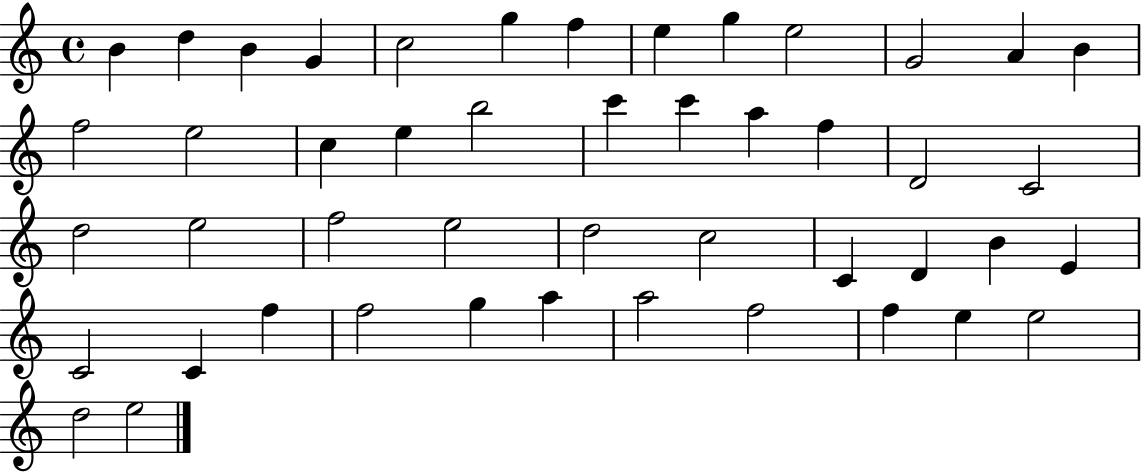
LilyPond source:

{
  \clef treble
  \time 4/4
  \defaultTimeSignature
  \key c \major
  b'4 d''4 b'4 g'4 | c''2 g''4 f''4 | e''4 g''4 e''2 | g'2 a'4 b'4 | \break f''2 e''2 | c''4 e''4 b''2 | c'''4 c'''4 a''4 f''4 | d'2 c'2 | \break d''2 e''2 | f''2 e''2 | d''2 c''2 | c'4 d'4 b'4 e'4 | \break c'2 c'4 f''4 | f''2 g''4 a''4 | a''2 f''2 | f''4 e''4 e''2 | \break d''2 e''2 | \bar "|."
}